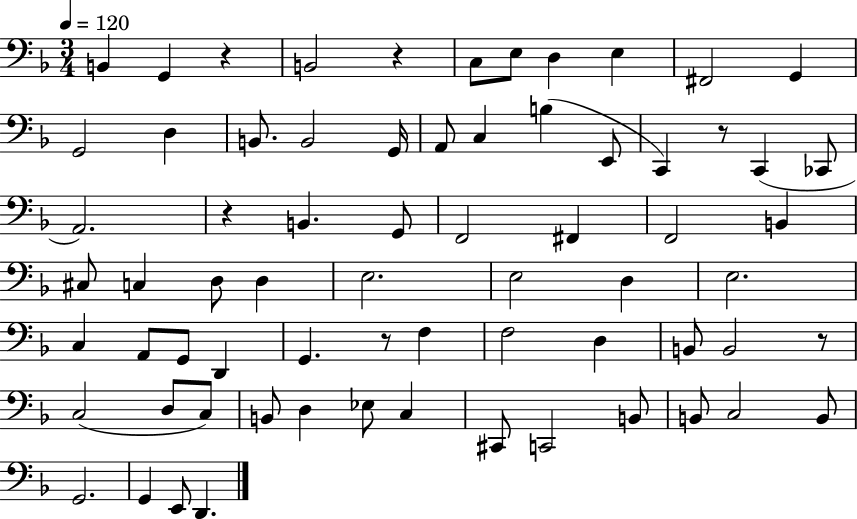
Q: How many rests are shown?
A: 6